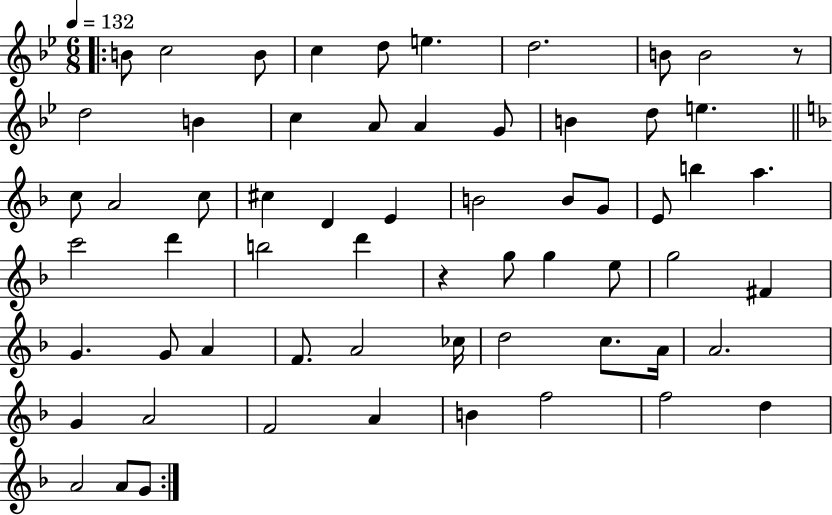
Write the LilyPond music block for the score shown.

{
  \clef treble
  \numericTimeSignature
  \time 6/8
  \key bes \major
  \tempo 4 = 132
  \repeat volta 2 { \bar ".|:" b'8 c''2 b'8 | c''4 d''8 e''4. | d''2. | b'8 b'2 r8 | \break d''2 b'4 | c''4 a'8 a'4 g'8 | b'4 d''8 e''4. | \bar "||" \break \key f \major c''8 a'2 c''8 | cis''4 d'4 e'4 | b'2 b'8 g'8 | e'8 b''4 a''4. | \break c'''2 d'''4 | b''2 d'''4 | r4 g''8 g''4 e''8 | g''2 fis'4 | \break g'4. g'8 a'4 | f'8. a'2 ces''16 | d''2 c''8. a'16 | a'2. | \break g'4 a'2 | f'2 a'4 | b'4 f''2 | f''2 d''4 | \break a'2 a'8 g'8 | }
}